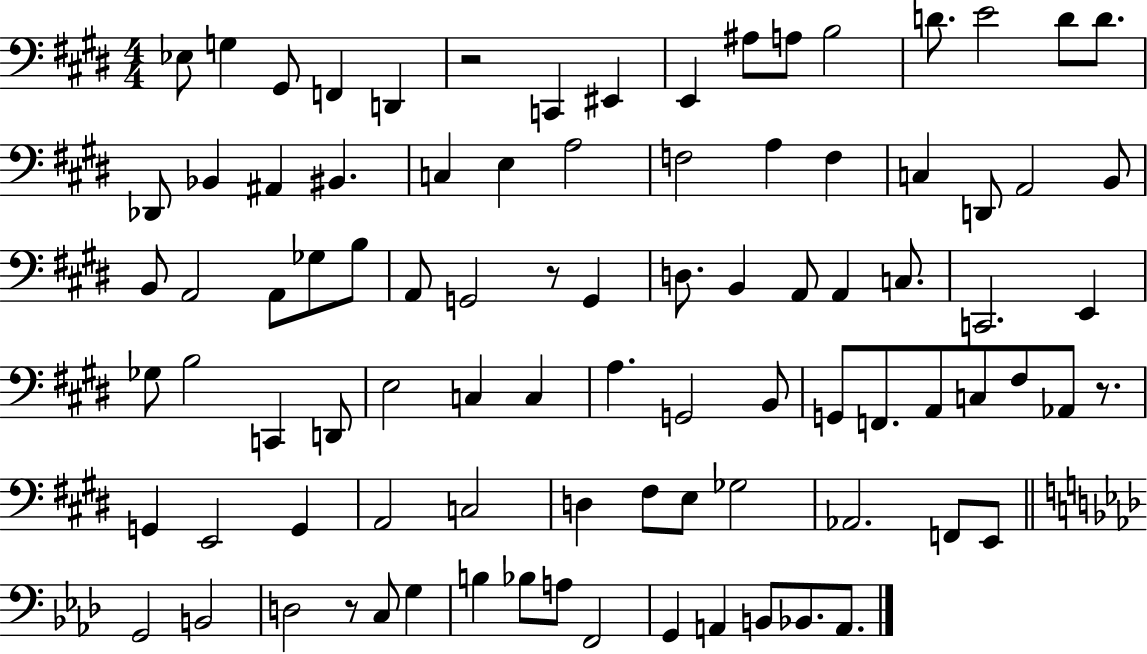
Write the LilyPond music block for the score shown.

{
  \clef bass
  \numericTimeSignature
  \time 4/4
  \key e \major
  ees8 g4 gis,8 f,4 d,4 | r2 c,4 eis,4 | e,4 ais8 a8 b2 | d'8. e'2 d'8 d'8. | \break des,8 bes,4 ais,4 bis,4. | c4 e4 a2 | f2 a4 f4 | c4 d,8 a,2 b,8 | \break b,8 a,2 a,8 ges8 b8 | a,8 g,2 r8 g,4 | d8. b,4 a,8 a,4 c8. | c,2. e,4 | \break ges8 b2 c,4 d,8 | e2 c4 c4 | a4. g,2 b,8 | g,8 f,8. a,8 c8 fis8 aes,8 r8. | \break g,4 e,2 g,4 | a,2 c2 | d4 fis8 e8 ges2 | aes,2. f,8 e,8 | \break \bar "||" \break \key f \minor g,2 b,2 | d2 r8 c8 g4 | b4 bes8 a8 f,2 | g,4 a,4 b,8 bes,8. a,8. | \break \bar "|."
}